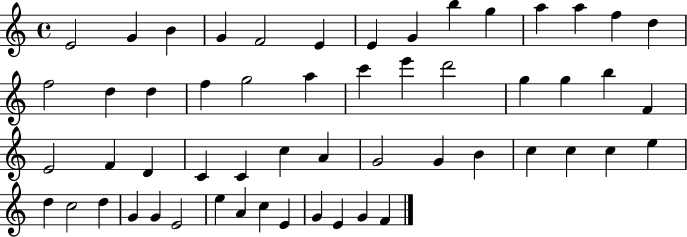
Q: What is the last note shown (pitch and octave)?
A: F4